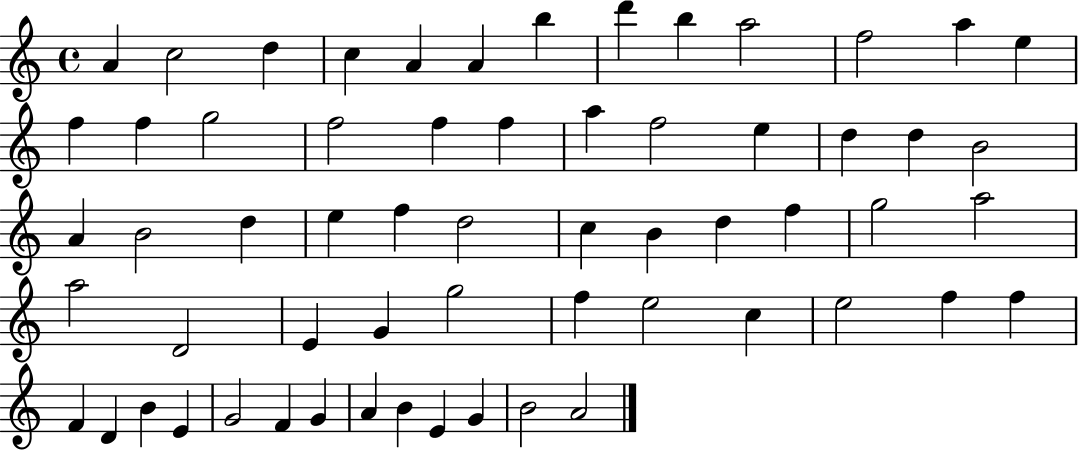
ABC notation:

X:1
T:
M:C
L:1/8
K:C
A2 c4 d2 | c2 A2 A2 b2 | d'2 b2 a4 | f4 a2 e2 |
f2 f2 g4 | f4 f2 f2 | a2 f4 e2 | d2 d2 B4 |
A2 B4 d2 | e2 f2 d4 | c2 B2 d2 f2 | g4 a4 |
a4 D4 | E2 G2 g4 | f2 e4 c2 | e4 f2 f2 |
F2 D2 B2 E2 | G4 F2 G2 | A2 B2 E2 G2 | B4 A4 |]